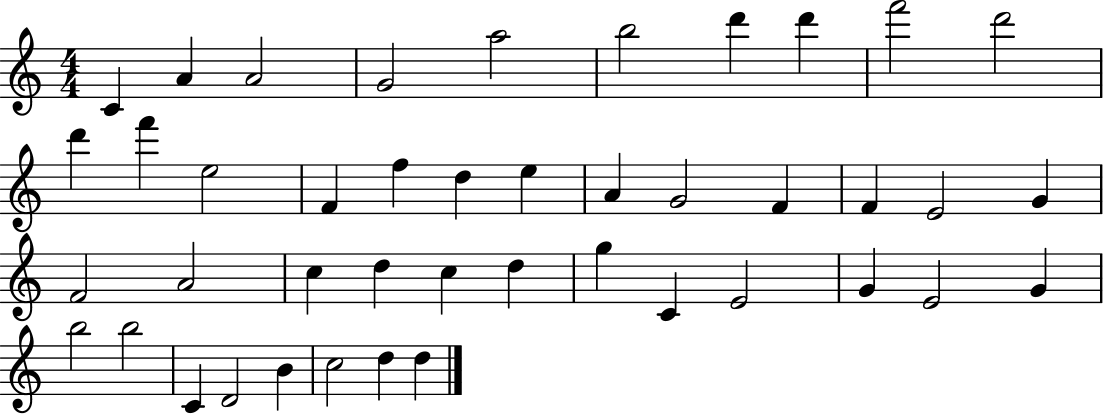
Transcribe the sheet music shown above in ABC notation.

X:1
T:
M:4/4
L:1/8
K:C
C2 A2 A4 | G4 a4 | b4 d'2 d'2 | f'4 d'4 |
d'2 f'2 e4 | F2 f2 d2 e2 | A2 G4 F2 | F2 E4 G2 |
F4 A4 | c2 d2 c2 d2 | g2 C2 E4 | G2 E4 G2 |
b4 b4 | C2 D4 B2 | c4 d2 d2 |]